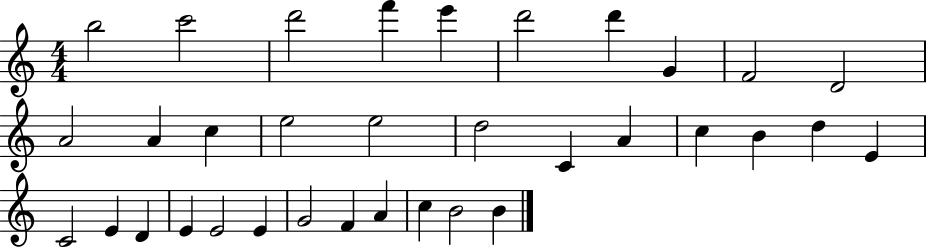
X:1
T:
M:4/4
L:1/8
K:C
b4 c'4 | d'4 f'2 e'2 | d'4 d'2 G2 | F4 D4 |
A4 A2 c2 | e4 e4 | d4 C2 A2 | c2 B2 d2 E2 |
C4 E2 D2 | E2 E4 E2 | G4 F2 A2 | c2 B4 B2 |]